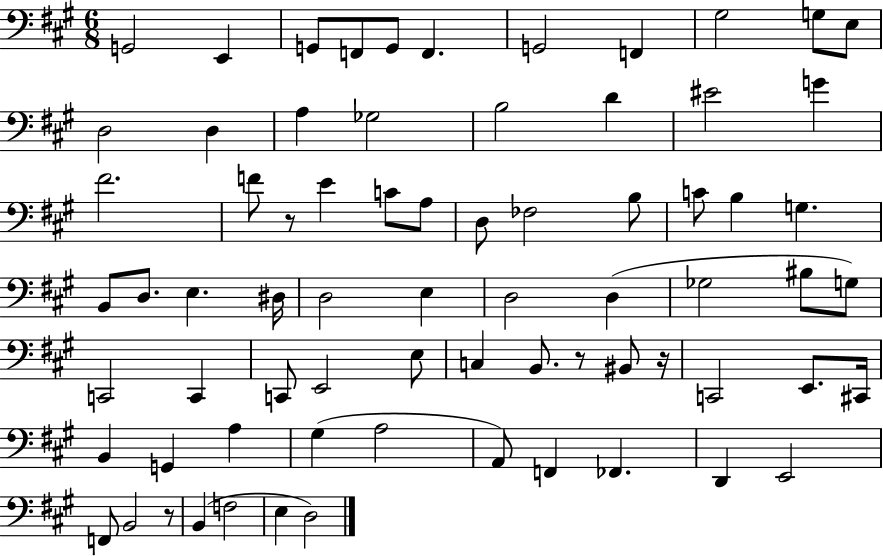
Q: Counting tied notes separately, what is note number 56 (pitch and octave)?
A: G#3